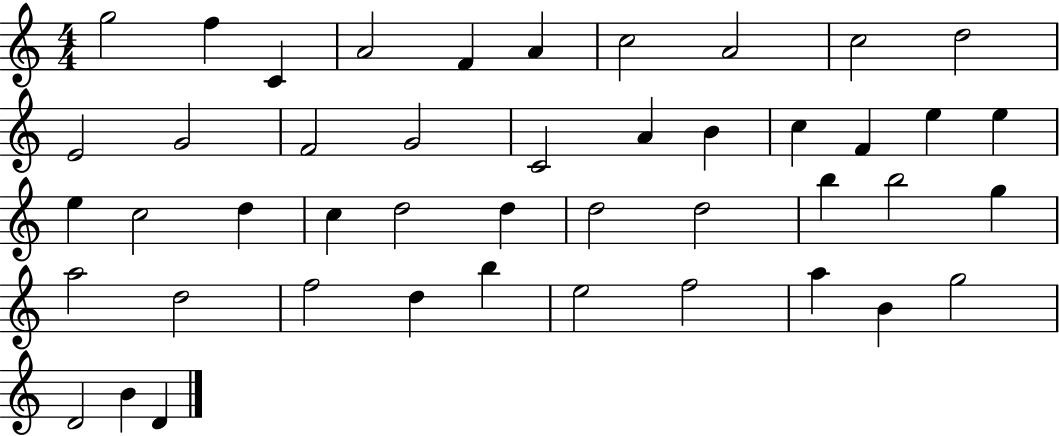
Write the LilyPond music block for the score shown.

{
  \clef treble
  \numericTimeSignature
  \time 4/4
  \key c \major
  g''2 f''4 c'4 | a'2 f'4 a'4 | c''2 a'2 | c''2 d''2 | \break e'2 g'2 | f'2 g'2 | c'2 a'4 b'4 | c''4 f'4 e''4 e''4 | \break e''4 c''2 d''4 | c''4 d''2 d''4 | d''2 d''2 | b''4 b''2 g''4 | \break a''2 d''2 | f''2 d''4 b''4 | e''2 f''2 | a''4 b'4 g''2 | \break d'2 b'4 d'4 | \bar "|."
}